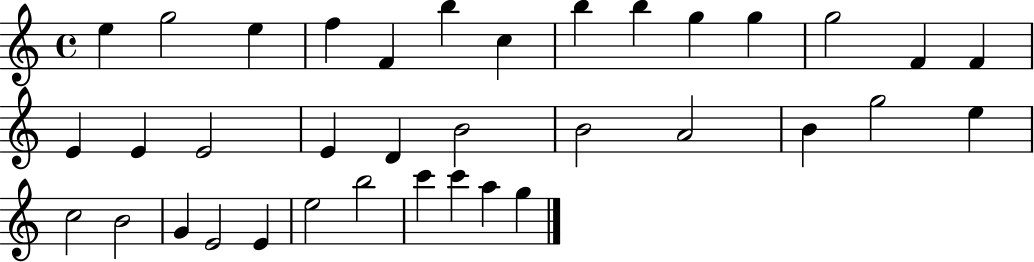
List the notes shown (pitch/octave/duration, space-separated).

E5/q G5/h E5/q F5/q F4/q B5/q C5/q B5/q B5/q G5/q G5/q G5/h F4/q F4/q E4/q E4/q E4/h E4/q D4/q B4/h B4/h A4/h B4/q G5/h E5/q C5/h B4/h G4/q E4/h E4/q E5/h B5/h C6/q C6/q A5/q G5/q